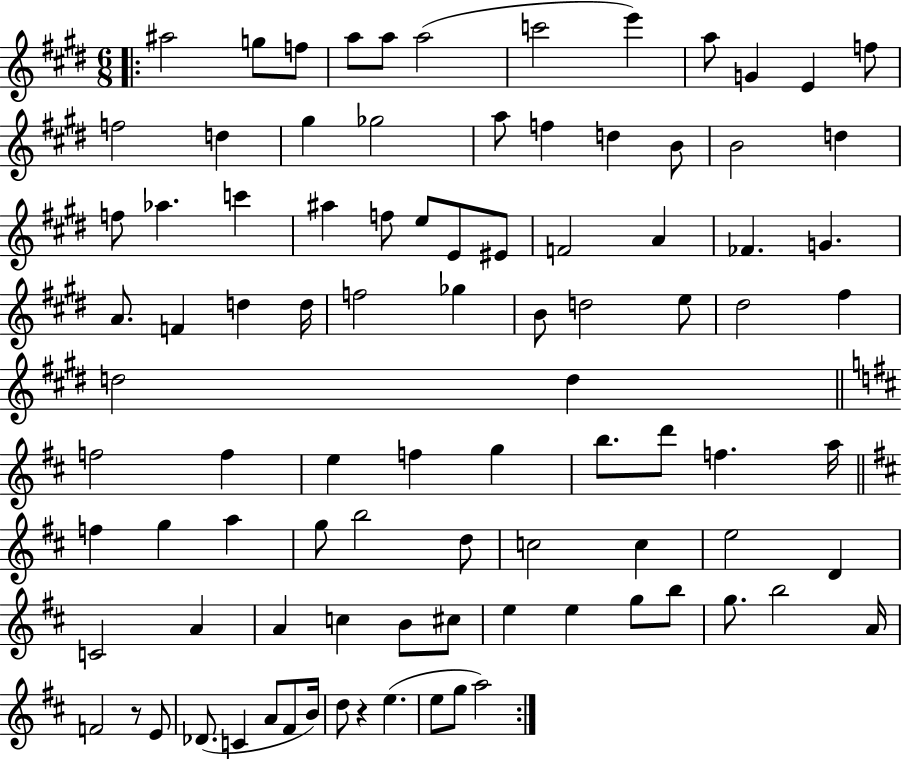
{
  \clef treble
  \numericTimeSignature
  \time 6/8
  \key e \major
  \repeat volta 2 { \bar ".|:" ais''2 g''8 f''8 | a''8 a''8 a''2( | c'''2 e'''4) | a''8 g'4 e'4 f''8 | \break f''2 d''4 | gis''4 ges''2 | a''8 f''4 d''4 b'8 | b'2 d''4 | \break f''8 aes''4. c'''4 | ais''4 f''8 e''8 e'8 eis'8 | f'2 a'4 | fes'4. g'4. | \break a'8. f'4 d''4 d''16 | f''2 ges''4 | b'8 d''2 e''8 | dis''2 fis''4 | \break d''2 d''4 | \bar "||" \break \key d \major f''2 f''4 | e''4 f''4 g''4 | b''8. d'''8 f''4. a''16 | \bar "||" \break \key b \minor f''4 g''4 a''4 | g''8 b''2 d''8 | c''2 c''4 | e''2 d'4 | \break c'2 a'4 | a'4 c''4 b'8 cis''8 | e''4 e''4 g''8 b''8 | g''8. b''2 a'16 | \break f'2 r8 e'8 | des'8.( c'4 a'8 fis'8 b'16) | d''8 r4 e''4.( | e''8 g''8 a''2) | \break }
}